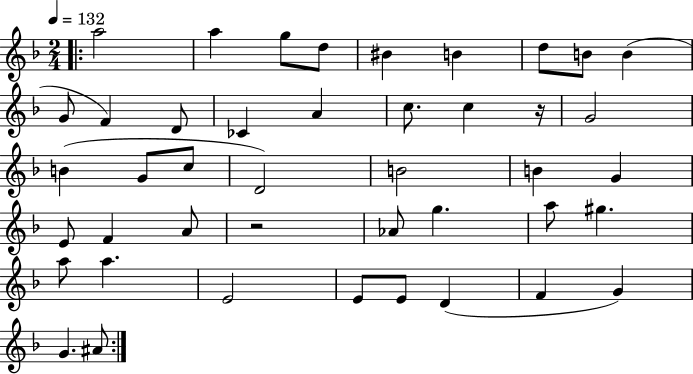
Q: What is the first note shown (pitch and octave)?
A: A5